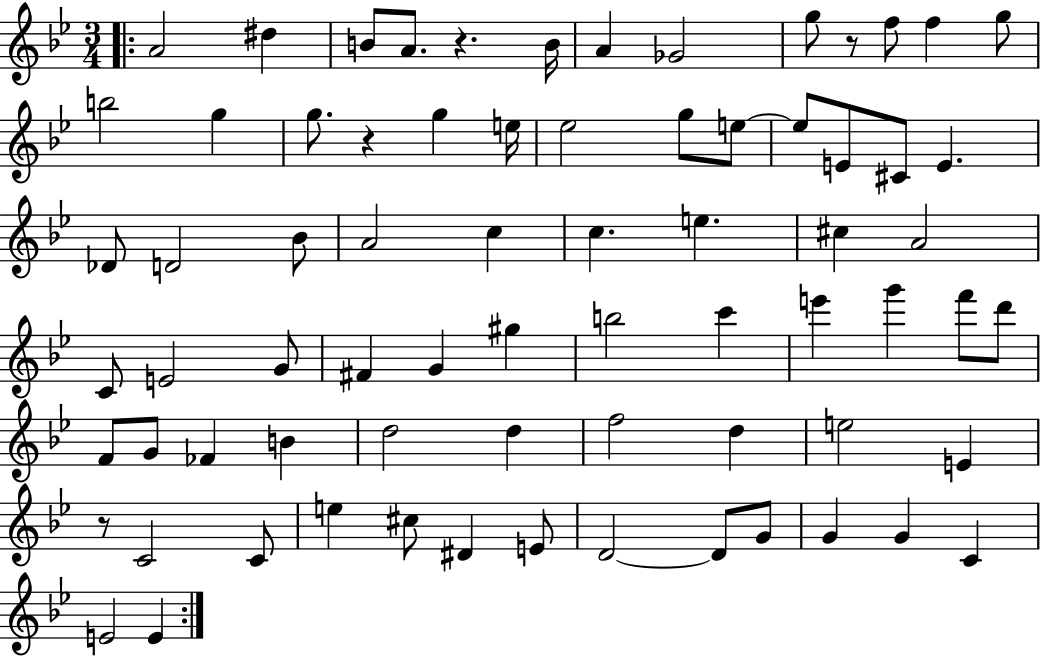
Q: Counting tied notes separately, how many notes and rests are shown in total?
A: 72